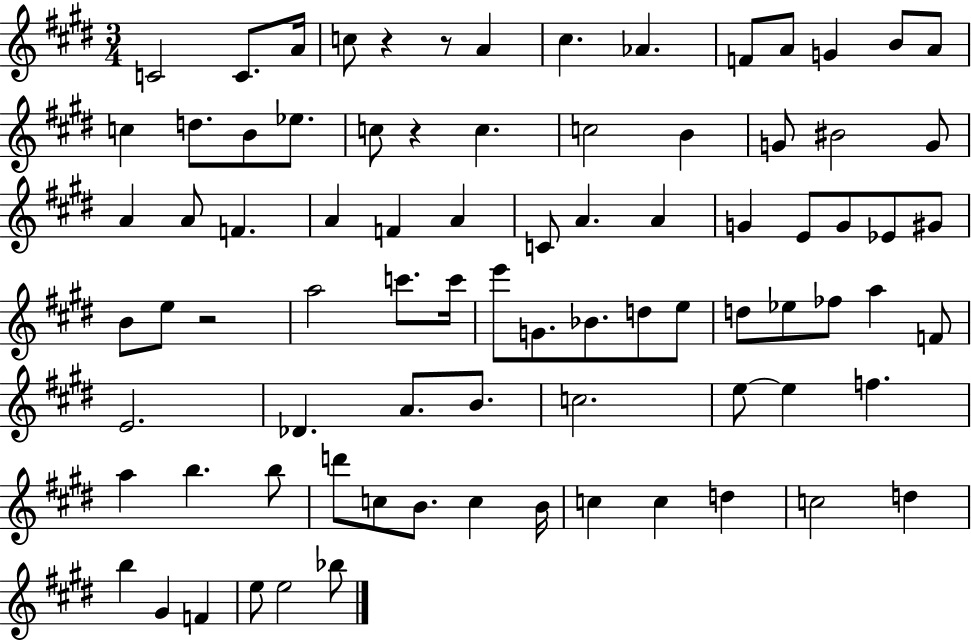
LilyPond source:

{
  \clef treble
  \numericTimeSignature
  \time 3/4
  \key e \major
  c'2 c'8. a'16 | c''8 r4 r8 a'4 | cis''4. aes'4. | f'8 a'8 g'4 b'8 a'8 | \break c''4 d''8. b'8 ees''8. | c''8 r4 c''4. | c''2 b'4 | g'8 bis'2 g'8 | \break a'4 a'8 f'4. | a'4 f'4 a'4 | c'8 a'4. a'4 | g'4 e'8 g'8 ees'8 gis'8 | \break b'8 e''8 r2 | a''2 c'''8. c'''16 | e'''8 g'8. bes'8. d''8 e''8 | d''8 ees''8 fes''8 a''4 f'8 | \break e'2. | des'4. a'8. b'8. | c''2. | e''8~ e''4 f''4. | \break a''4 b''4. b''8 | d'''8 c''8 b'8. c''4 b'16 | c''4 c''4 d''4 | c''2 d''4 | \break b''4 gis'4 f'4 | e''8 e''2 bes''8 | \bar "|."
}